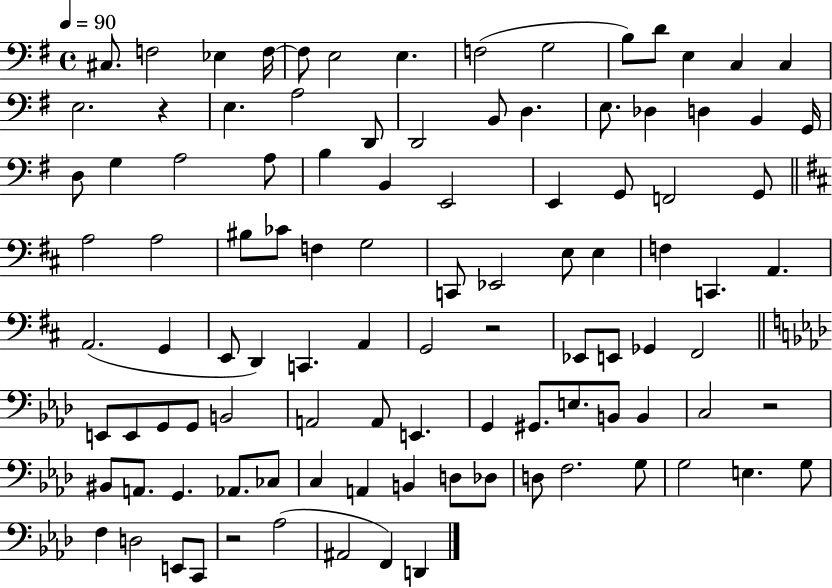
X:1
T:
M:C
L:1/8
Q:1/4=90
K:G clef=bass
^C,3/2 =F,4 _E,2 =F,/2- | =F, E,4 E,3 | (=F,4 G,4 | B,) D E,2 C,2 C,2 |
E,6 z2 | E,3 A,4 D,, | D,,4 B,, D,3 | E,3/2 _D,2 =D,2 B,,2 G,,/2 |
D, G,2 A,4 A, | B,2 B,,2 E,,4 | E,,2 G,, =F,,4 G,, ||
K:D clef=bass
A,4 A,4 | ^B, _C =F,2 G,4 | =C,, _E,,4 =E, =E,2 | =F,2 =C,,3 A,,3 |
(A,,6 G,,2 | E,, D,,2) =C,,3 A,,2 | G,,4 z4 | _E,, =E,, _G,,2 F,,4 ||
K:Ab clef=bass
=E,, =E,, G,, G,, =B,,4 | =A,,4 =A,, =E,,3 | G,,2 ^G,,3/2 =E,3/2 =B,, =B,,2 | C,4 z4 |
^B,, =A,,3/2 G,,3 _A,,3/2 _C, | C,2 =A,,2 =B,,2 =D, _D, | =D, F,6 G, | G,4 =E,3 G, |
F,2 =D,4 =E,, C,, | z4 (A,4 | ^A,,4 F,,2) =D,,2 |]